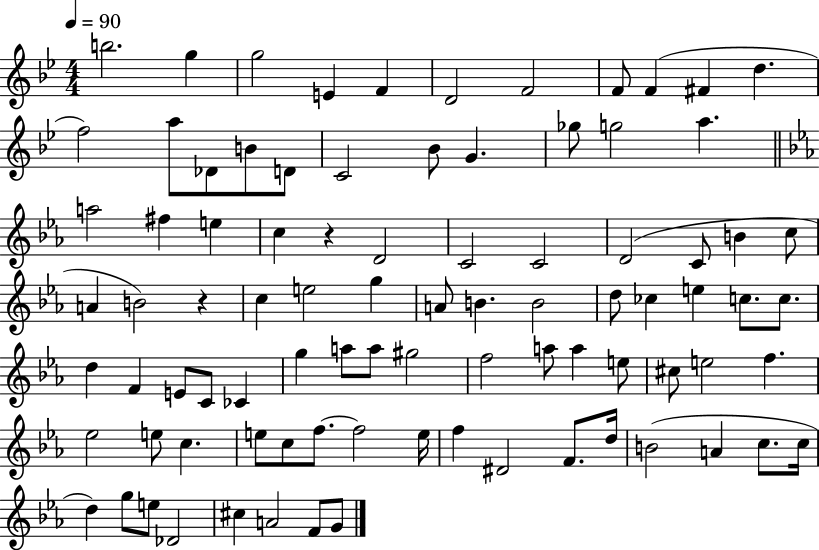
B5/h. G5/q G5/h E4/q F4/q D4/h F4/h F4/e F4/q F#4/q D5/q. F5/h A5/e Db4/e B4/e D4/e C4/h Bb4/e G4/q. Gb5/e G5/h A5/q. A5/h F#5/q E5/q C5/q R/q D4/h C4/h C4/h D4/h C4/e B4/q C5/e A4/q B4/h R/q C5/q E5/h G5/q A4/e B4/q. B4/h D5/e Cb5/q E5/q C5/e. C5/e. D5/q F4/q E4/e C4/e Cb4/q G5/q A5/e A5/e G#5/h F5/h A5/e A5/q E5/e C#5/e E5/h F5/q. Eb5/h E5/e C5/q. E5/e C5/e F5/e. F5/h E5/s F5/q D#4/h F4/e. D5/s B4/h A4/q C5/e. C5/s D5/q G5/e E5/e Db4/h C#5/q A4/h F4/e G4/e